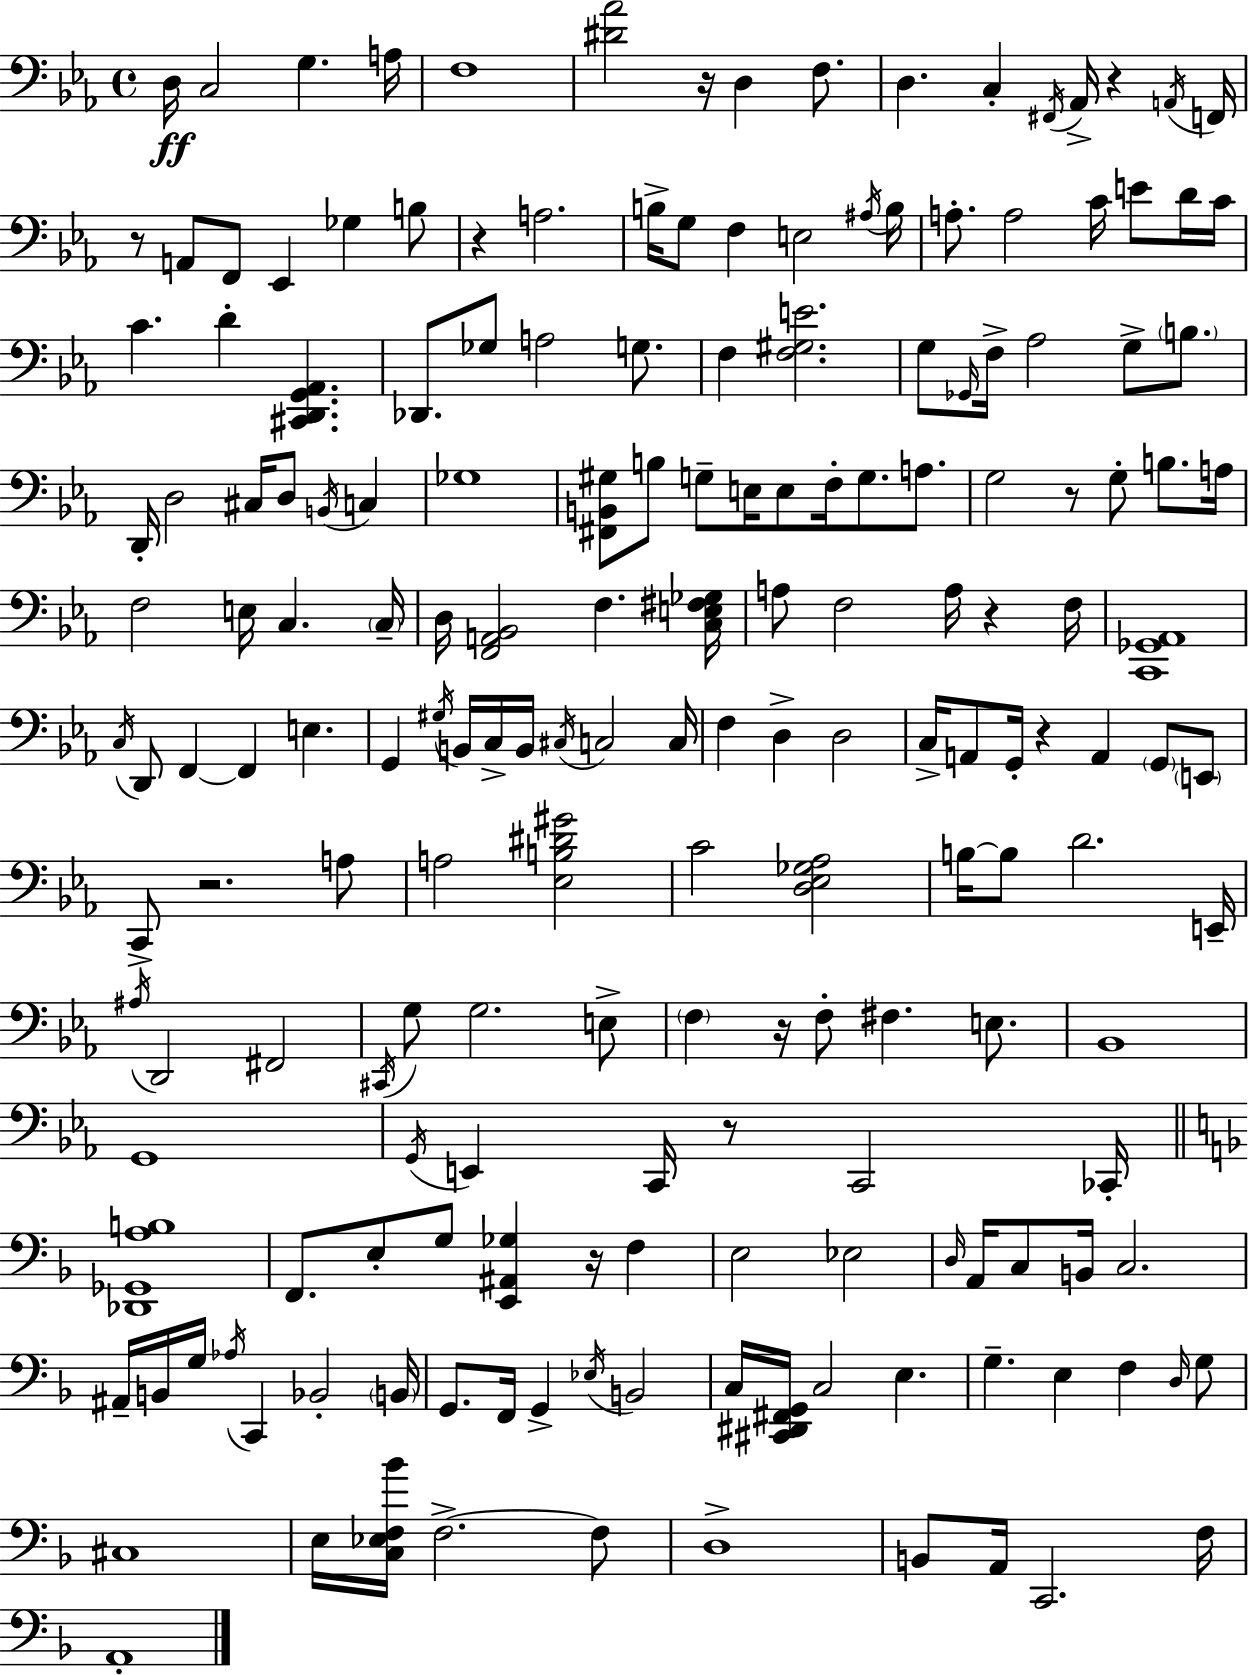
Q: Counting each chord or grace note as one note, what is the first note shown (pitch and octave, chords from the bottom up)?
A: D3